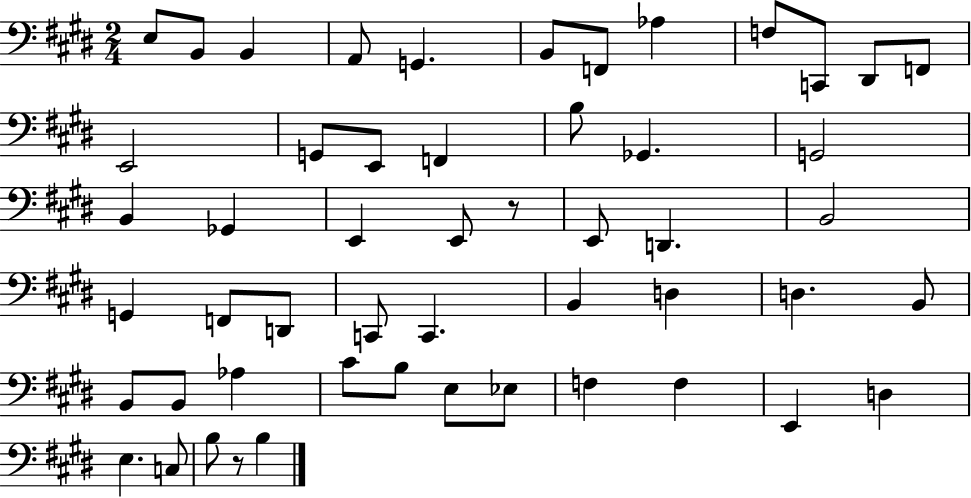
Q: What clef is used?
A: bass